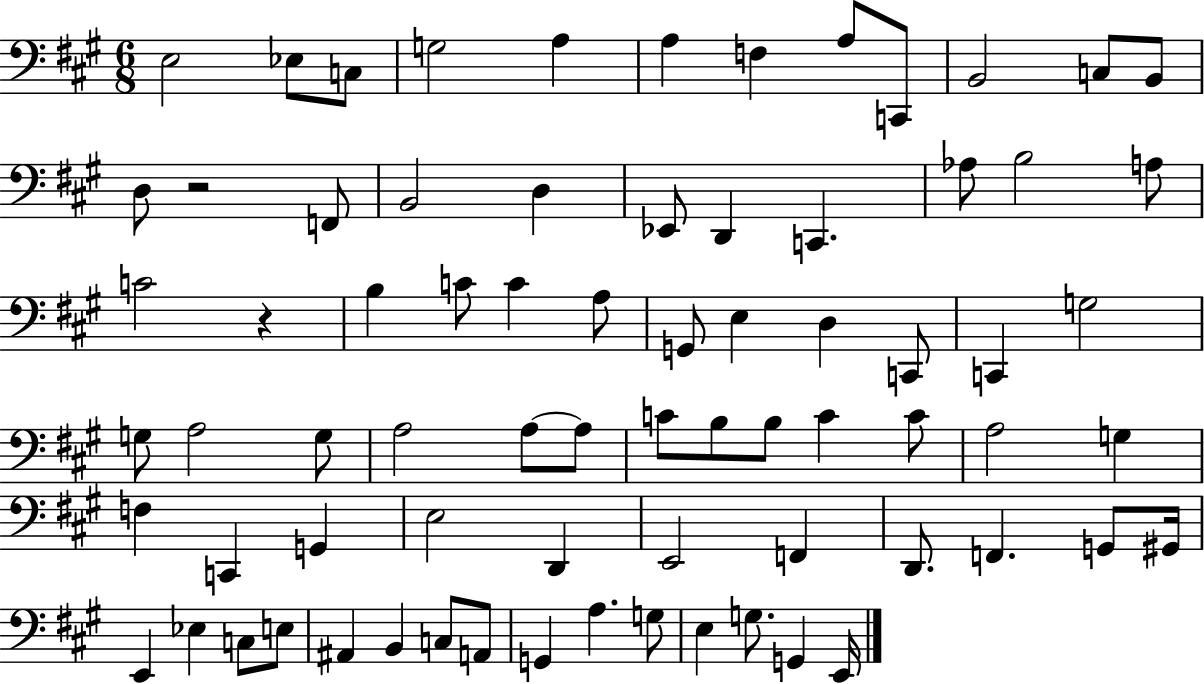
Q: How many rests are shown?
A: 2